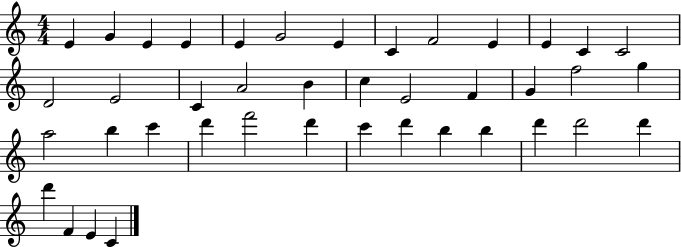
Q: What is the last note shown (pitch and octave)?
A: C4